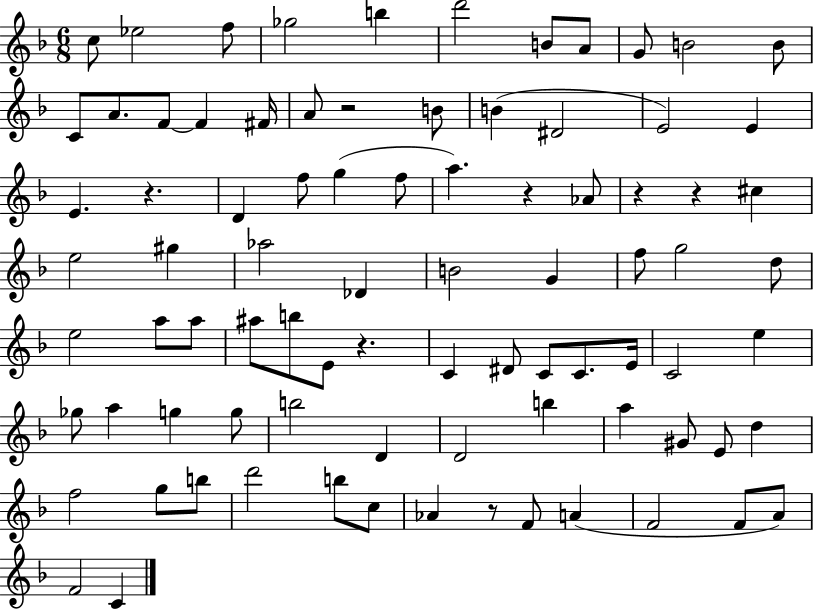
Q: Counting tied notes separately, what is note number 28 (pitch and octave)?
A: A5